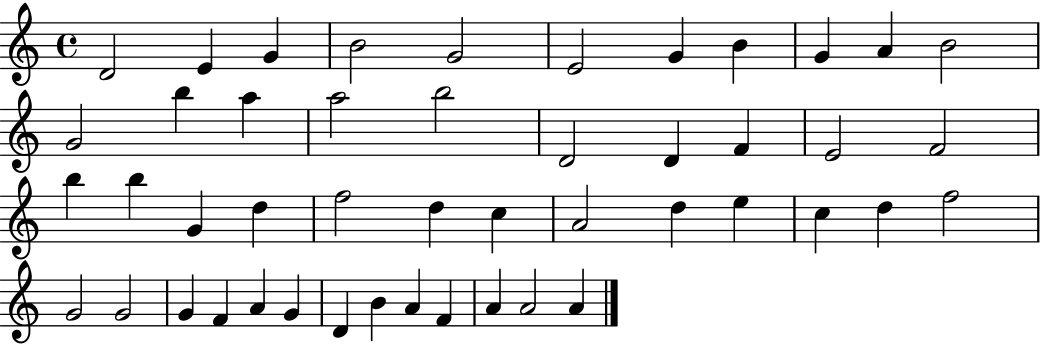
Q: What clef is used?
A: treble